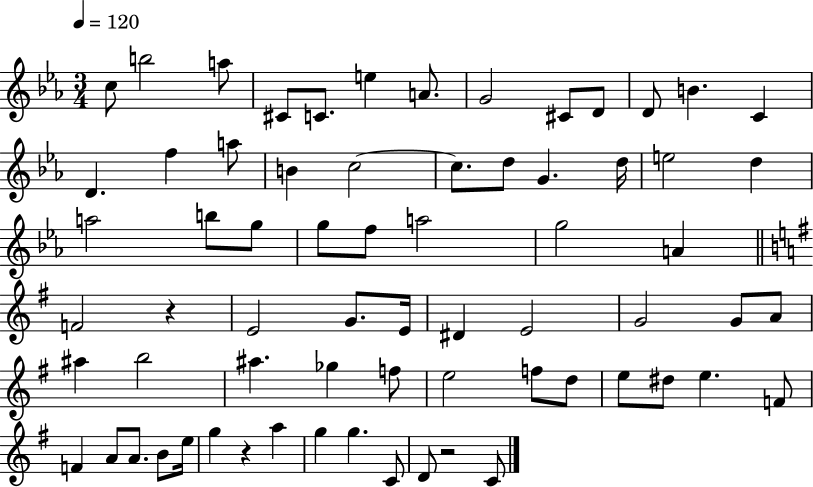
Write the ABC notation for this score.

X:1
T:
M:3/4
L:1/8
Q:1/4=120
K:Eb
c =b4 =a | ^C =C3/2 =e2 =A3/2 | G4 ^C D | D =B3 C2 |
D3 f2 =a | =B2 c4- | c3/2 d G3 d/2 | =e4 d2 |
=a4 =b g | g f =a4 | g4 =A2 ||
K:Em
=F4 z2 | E4 G3/2 E/2 | ^D2 E4 | G4 G A |
^a2 b4 | ^a3 _g2 =f | e4 =f d | e ^d e3 =F |
=F2 A A3/2 B e/2 | g2 z2 a2 | g2 g3 C | D z4 C |]